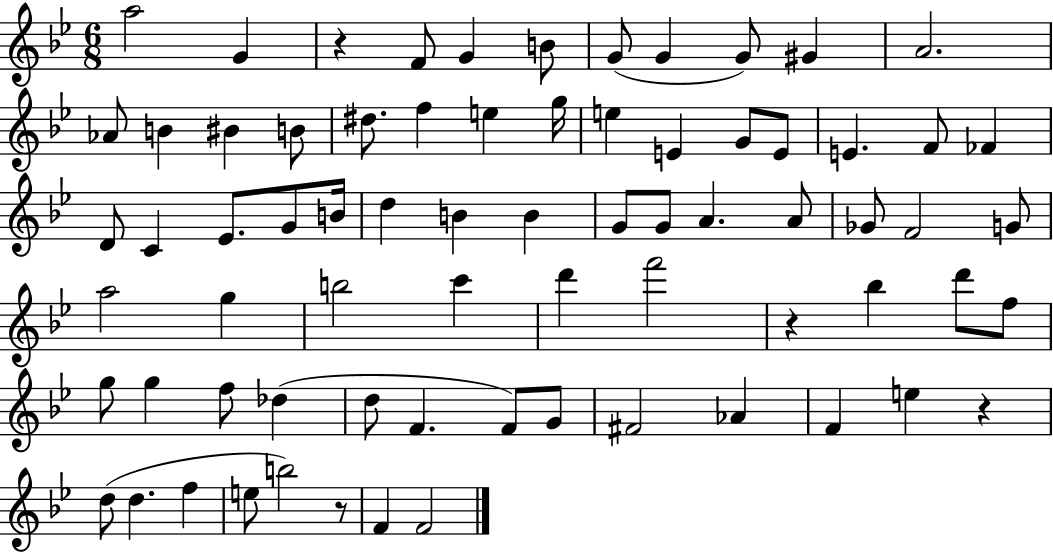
A5/h G4/q R/q F4/e G4/q B4/e G4/e G4/q G4/e G#4/q A4/h. Ab4/e B4/q B#4/q B4/e D#5/e. F5/q E5/q G5/s E5/q E4/q G4/e E4/e E4/q. F4/e Fb4/q D4/e C4/q Eb4/e. G4/e B4/s D5/q B4/q B4/q G4/e G4/e A4/q. A4/e Gb4/e F4/h G4/e A5/h G5/q B5/h C6/q D6/q F6/h R/q Bb5/q D6/e F5/e G5/e G5/q F5/e Db5/q D5/e F4/q. F4/e G4/e F#4/h Ab4/q F4/q E5/q R/q D5/e D5/q. F5/q E5/e B5/h R/e F4/q F4/h